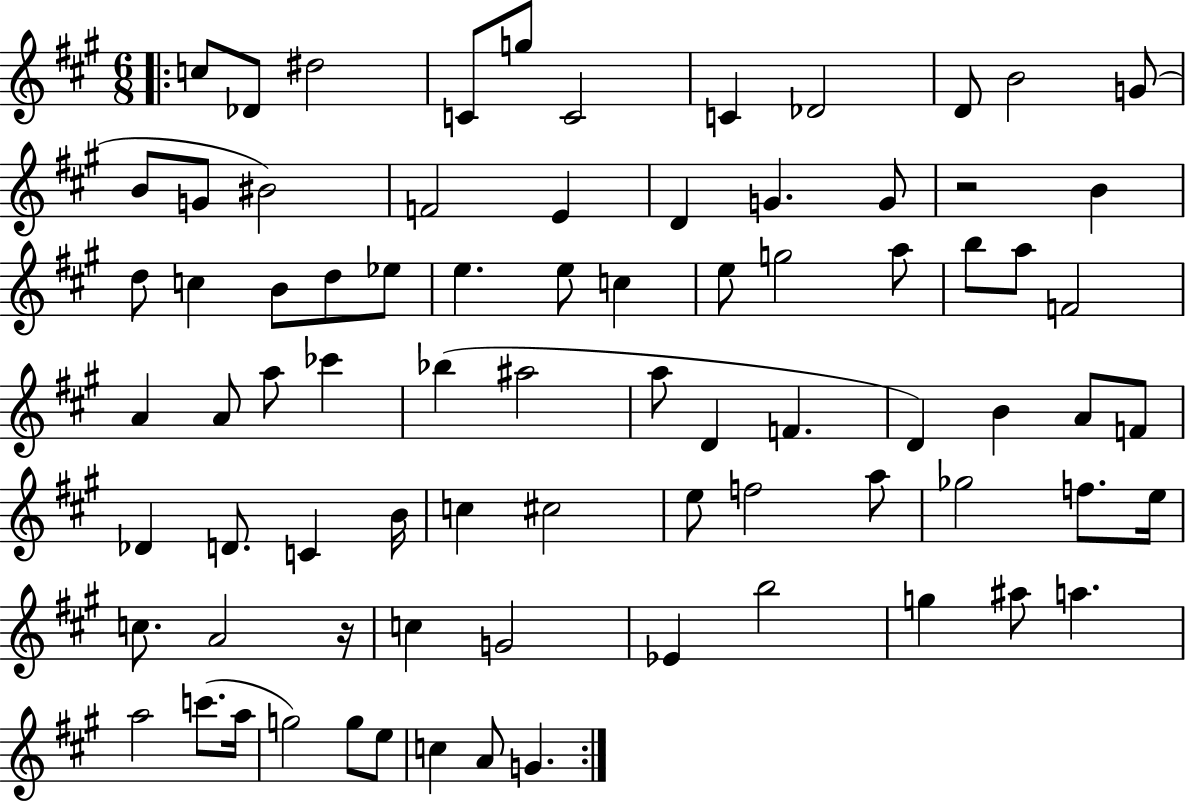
C5/e Db4/e D#5/h C4/e G5/e C4/h C4/q Db4/h D4/e B4/h G4/e B4/e G4/e B#4/h F4/h E4/q D4/q G4/q. G4/e R/h B4/q D5/e C5/q B4/e D5/e Eb5/e E5/q. E5/e C5/q E5/e G5/h A5/e B5/e A5/e F4/h A4/q A4/e A5/e Cb6/q Bb5/q A#5/h A5/e D4/q F4/q. D4/q B4/q A4/e F4/e Db4/q D4/e. C4/q B4/s C5/q C#5/h E5/e F5/h A5/e Gb5/h F5/e. E5/s C5/e. A4/h R/s C5/q G4/h Eb4/q B5/h G5/q A#5/e A5/q. A5/h C6/e. A5/s G5/h G5/e E5/e C5/q A4/e G4/q.